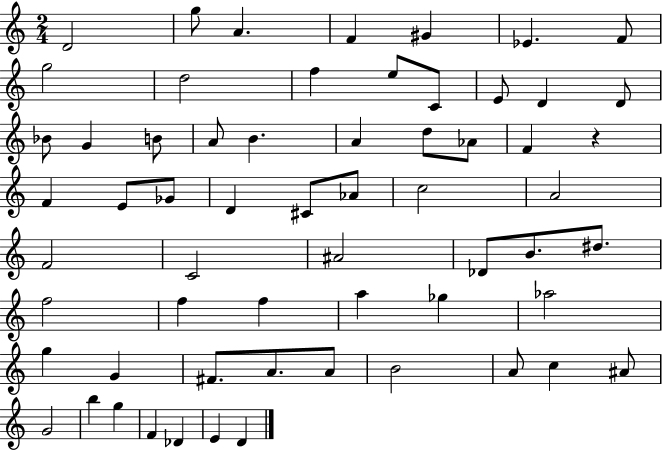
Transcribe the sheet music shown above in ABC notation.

X:1
T:
M:2/4
L:1/8
K:C
D4 | g A3 | F2 ^G2 | _E3 F |
g4 | d4 | f2 e C | E D2 D |
_B G2 =B | A B3 | A2 d _A | F2 z2 |
F2 E _G | D2 ^C _A | c4 | A4 |
F4 | C4 | ^A4 | _D B3/2 ^d3/2 |
f4 | f2 f2 | a2 _g2 | _a4 |
g2 G2 | ^F3/2 A3/2 A | B4 | A c2 ^A |
G4 | b2 g2 | F2 _D2 | E2 D2 |]